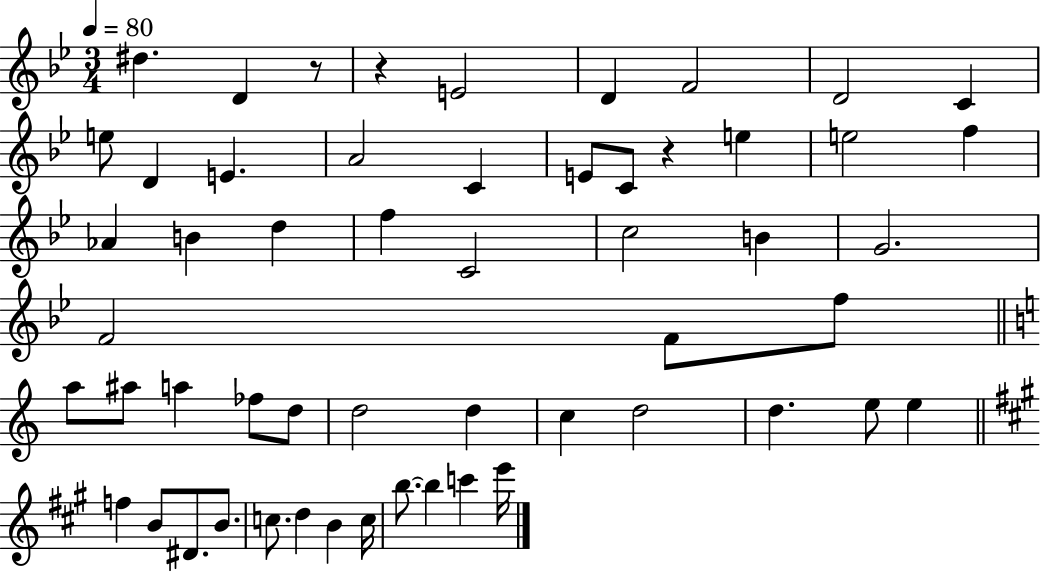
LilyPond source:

{
  \clef treble
  \numericTimeSignature
  \time 3/4
  \key bes \major
  \tempo 4 = 80
  dis''4. d'4 r8 | r4 e'2 | d'4 f'2 | d'2 c'4 | \break e''8 d'4 e'4. | a'2 c'4 | e'8 c'8 r4 e''4 | e''2 f''4 | \break aes'4 b'4 d''4 | f''4 c'2 | c''2 b'4 | g'2. | \break f'2 f'8 f''8 | \bar "||" \break \key a \minor a''8 ais''8 a''4 fes''8 d''8 | d''2 d''4 | c''4 d''2 | d''4. e''8 e''4 | \break \bar "||" \break \key a \major f''4 b'8 dis'8. b'8. | c''8. d''4 b'4 c''16 | b''8.~ b''4 c'''4 e'''16 | \bar "|."
}